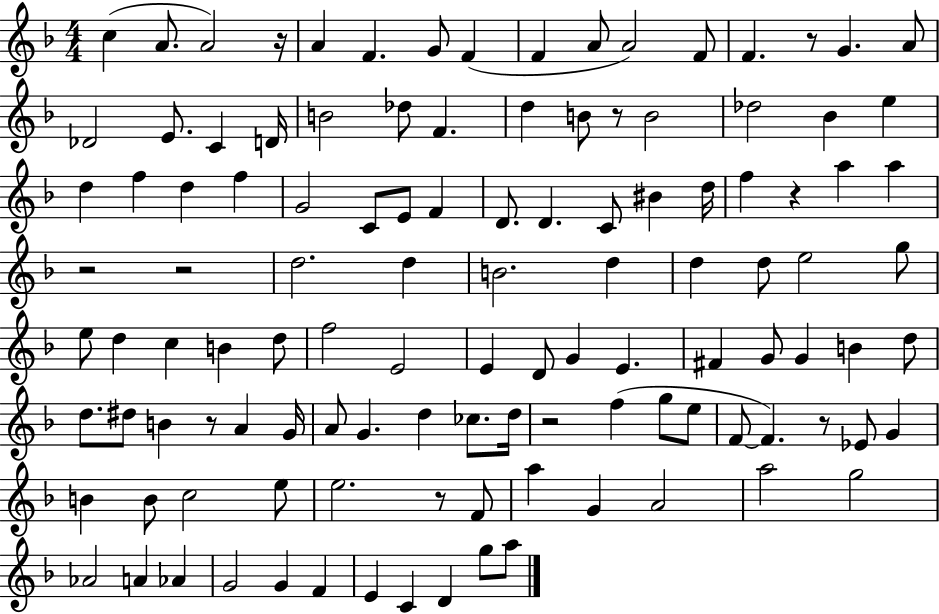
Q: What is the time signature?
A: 4/4